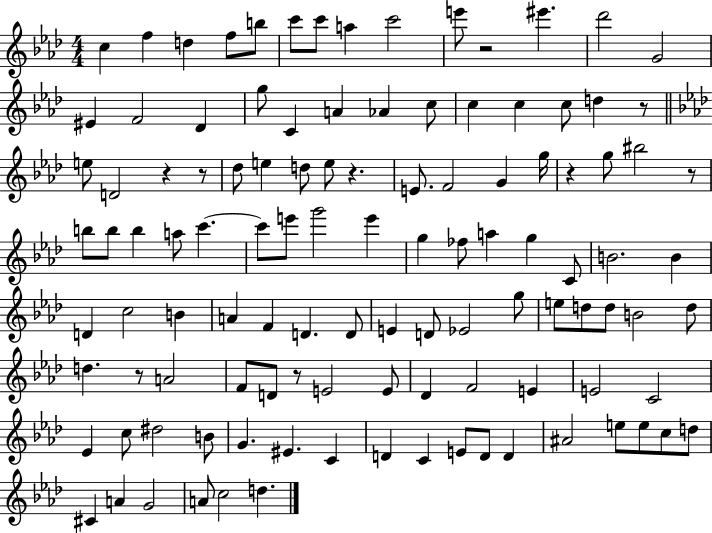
{
  \clef treble
  \numericTimeSignature
  \time 4/4
  \key aes \major
  c''4 f''4 d''4 f''8 b''8 | c'''8 c'''8 a''4 c'''2 | e'''8 r2 eis'''4. | des'''2 g'2 | \break eis'4 f'2 des'4 | g''8 c'4 a'4 aes'4 c''8 | c''4 c''4 c''8 d''4 r8 | \bar "||" \break \key f \minor e''8 d'2 r4 r8 | des''8 e''4 d''8 e''8 r4. | e'8. f'2 g'4 g''16 | r4 g''8 bis''2 r8 | \break b''8 b''8 b''4 a''8 c'''4.~ | c'''8 e'''8 g'''2 e'''4 | g''4 fes''8 a''4 g''4 c'8 | b'2. b'4 | \break d'4 c''2 b'4 | a'4 f'4 d'4. d'8 | e'4 d'8 ees'2 g''8 | e''8 d''8 d''8 b'2 d''8 | \break d''4. r8 a'2 | f'8 d'8 r8 e'2 e'8 | des'4 f'2 e'4 | e'2 c'2 | \break ees'4 c''8 dis''2 b'8 | g'4. eis'4. c'4 | d'4 c'4 e'8 d'8 d'4 | ais'2 e''8 e''8 c''8 d''8 | \break cis'4 a'4 g'2 | a'8 c''2 d''4. | \bar "|."
}